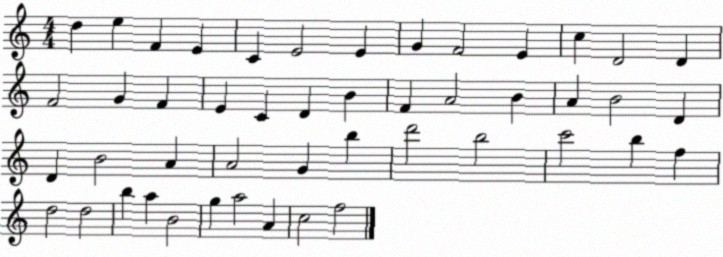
X:1
T:
M:4/4
L:1/8
K:C
d2 e2 F2 E2 | C2 E4 E2 | G2 F4 E2 | c2 D4 D2 |
F4 G2 F2 | E2 C2 D2 B2 | F2 A4 B2 | A2 B4 D2 |
D2 B4 A2 | A4 G2 b2 | d'4 b4 | c'4 b2 f2 |
d4 d4 | b2 a2 B4 | g2 a4 A2 | c4 f4 |]